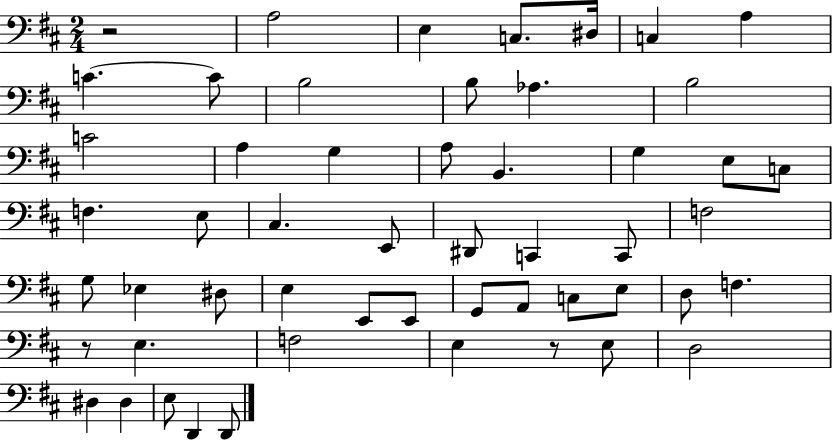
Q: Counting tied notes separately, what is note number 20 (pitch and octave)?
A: C3